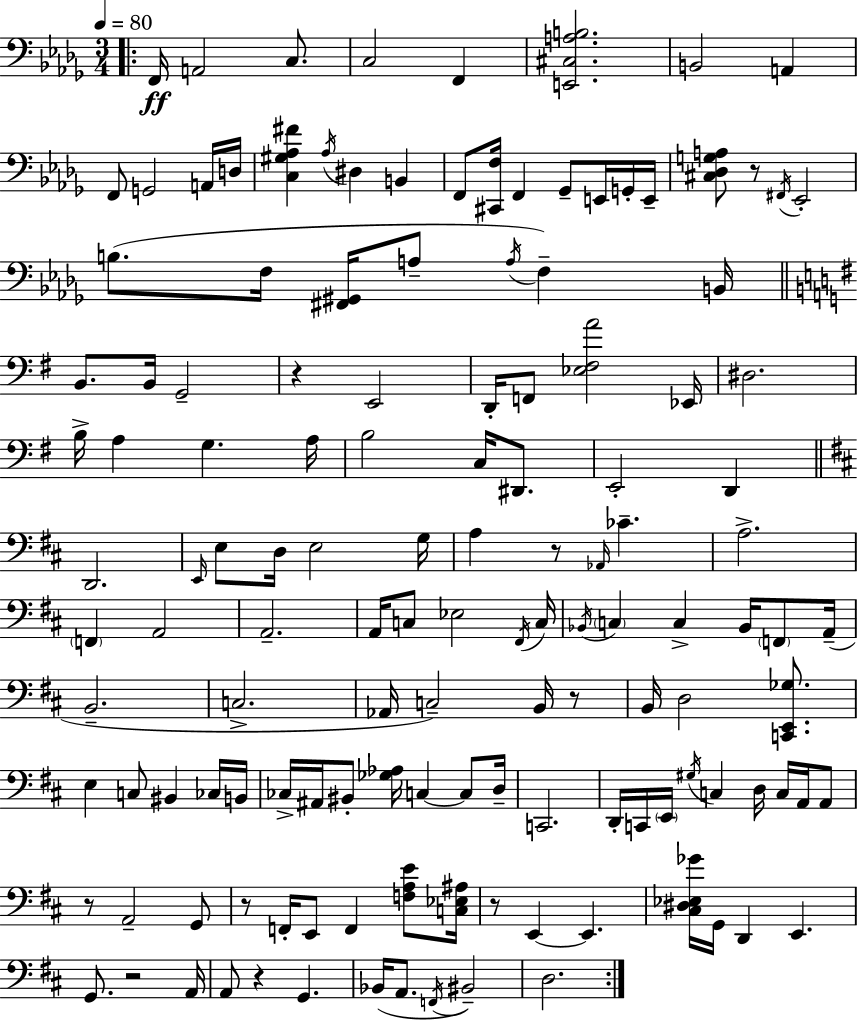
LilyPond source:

{
  \clef bass
  \numericTimeSignature
  \time 3/4
  \key bes \minor
  \tempo 4 = 80
  \repeat volta 2 { \bar ".|:" f,16\ff a,2 c8. | c2 f,4 | <e, cis a b>2. | b,2 a,4 | \break f,8 g,2 a,16 d16 | <c gis aes fis'>4 \acciaccatura { aes16 } dis4 b,4 | f,8 <cis, f>16 f,4 ges,8-- e,16 g,16-. e,16-- | <cis des g a>8 r8 \acciaccatura { fis,16 } ees,2-. | \break b8.( f16 <fis, gis,>16 a8-- \acciaccatura { a16 } f4--) b,16 | \bar "||" \break \key g \major b,8. b,16 g,2-- | r4 e,2 | d,16-. f,8 <ees fis a'>2 ees,16 | dis2. | \break b16-> a4 g4. a16 | b2 c16 dis,8. | e,2-. d,4 | \bar "||" \break \key d \major d,2. | \grace { e,16 } e8 d16 e2 g16 | a4 r8 \grace { aes,16 } ces'4.-- | a2.-> | \break \parenthesize f,4 a,2 | a,2.-- | a,16 c8 ees2 \acciaccatura { fis,16 } c16 | \acciaccatura { bes,16 } \parenthesize c4 c4-> bes,16 \parenthesize f,8 a,16--( | \break b,2.-- | c2.-> | aes,16 c2--) b,16 r8 | b,16 d2 <c, e, ges>8. | \break e4 c8 bis,4 ces16 b,16 | ces16-> ais,16 bis,8-. <ges aes>16 c4~ c8 d16-- | c,2. | d,16-. c,16 \parenthesize e,16 \acciaccatura { gis16 } c4 d16 c16 a,16 a,8 | \break r8 a,2-- g,8 | r8 f,16-. e,8 f,4 <f a e'>8 <c ees ais>16 | r8 e,4~ e,4. | <cis dis ees ges'>16 g,16 d,4 e,4. | \break g,8. r2 a,16 | a,8 r4 g,4. | bes,16( a,8. \acciaccatura { f,16 } bis,2--) | d2. | \break }
}